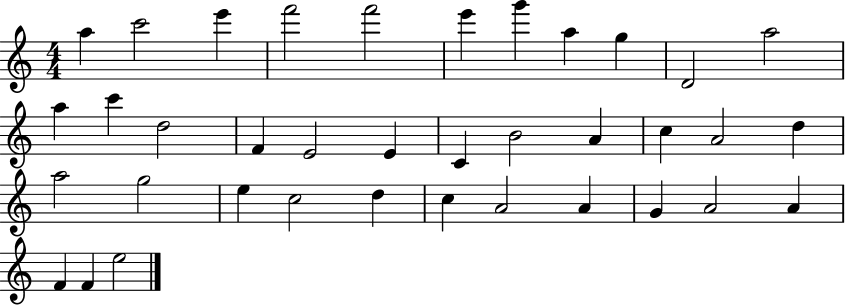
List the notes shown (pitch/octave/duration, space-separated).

A5/q C6/h E6/q F6/h F6/h E6/q G6/q A5/q G5/q D4/h A5/h A5/q C6/q D5/h F4/q E4/h E4/q C4/q B4/h A4/q C5/q A4/h D5/q A5/h G5/h E5/q C5/h D5/q C5/q A4/h A4/q G4/q A4/h A4/q F4/q F4/q E5/h